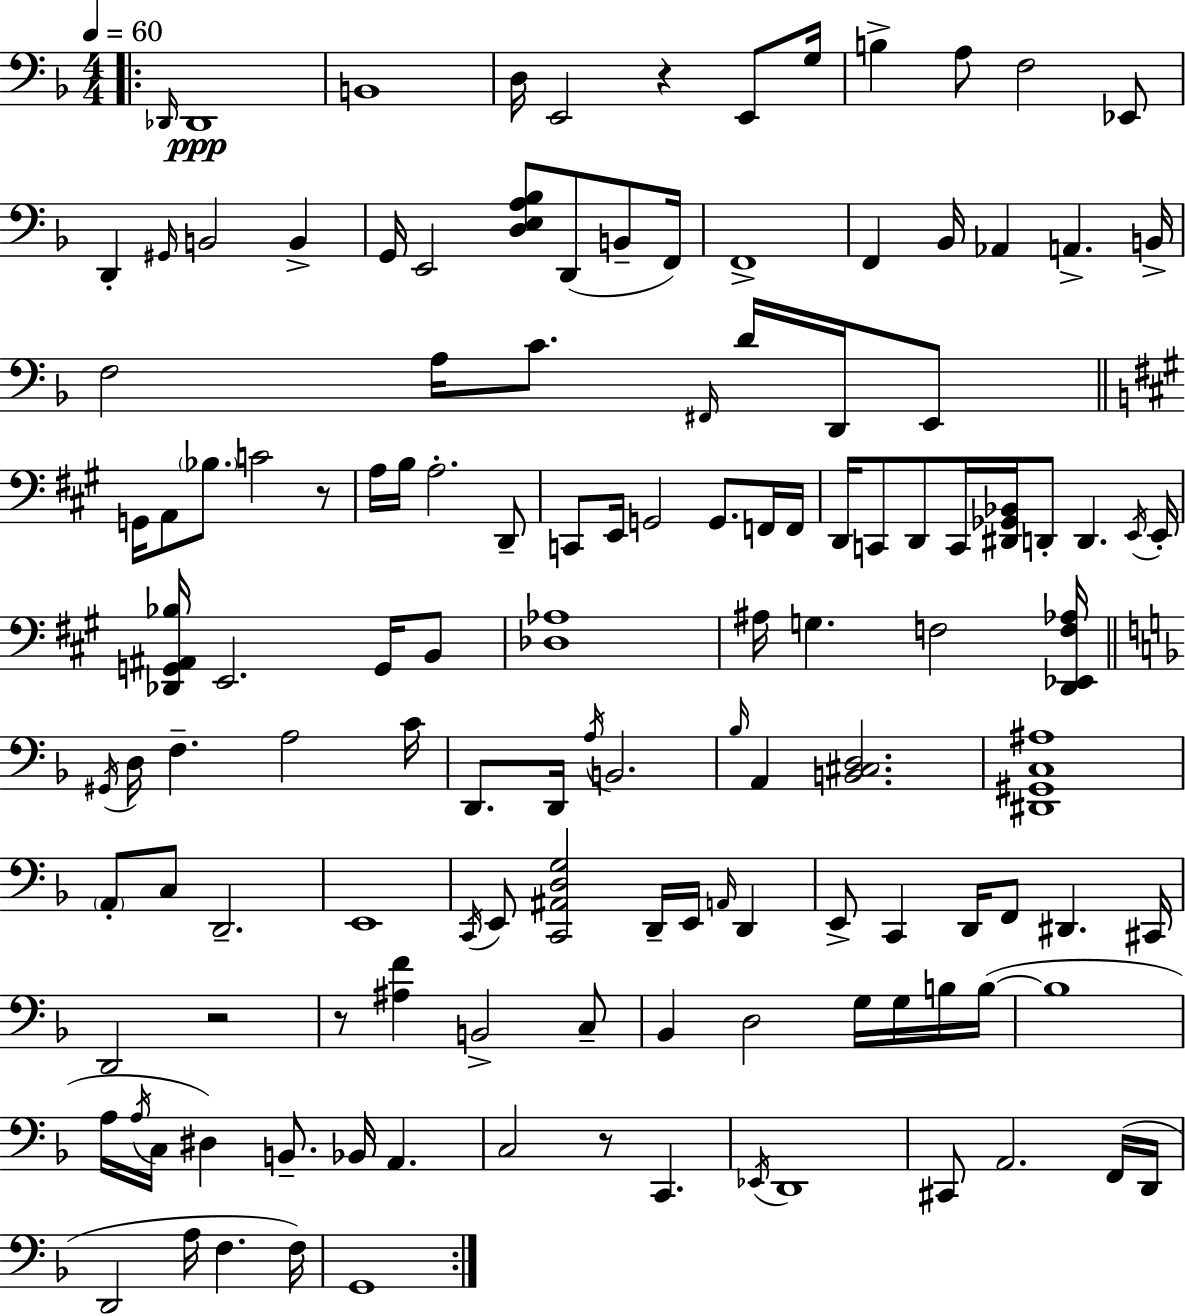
{
  \clef bass
  \numericTimeSignature
  \time 4/4
  \key d \minor
  \tempo 4 = 60
  \repeat volta 2 { \bar ".|:" \grace { des,16 }\ppp des,1 | b,1 | d16 e,2 r4 e,8 g16 | b4-> a8 f2 ees,8 | \break d,4-. \grace { gis,16 } b,2 b,4-> | g,16 e,2 <d e a bes>8 d,8( b,8-- f,16) | f,1-> | f,4 bes,16 aes,4 a,4.-> b,16-> | \break f2 a16 c'8. \grace { fis,16 } d'16 d,16 e,8 | \bar "||" \break \key a \major g,16 a,8 \parenthesize bes8. c'2 r8 | a16 b16 a2.-. d,8-- | c,8 e,16 g,2 g,8. f,16 f,16 | d,16 c,8 d,8 c,16 <dis, ges, bes,>16 d,8-. d,4. \acciaccatura { e,16 } e,16-. | \break <des, g, ais, bes>16 e,2. g,16 b,8 | <des aes>1 | ais16 g4. f2 <d, ees, f aes>16 | \bar "||" \break \key f \major \acciaccatura { gis,16 } d16 f4.-- a2 c'16 | d,8. d,16 \acciaccatura { a16 } b,2. | \grace { bes16 } a,4 <b, cis d>2. | <dis, gis, c ais>1 | \break \parenthesize a,8-. c8 d,2.-- | e,1 | \acciaccatura { c,16 } e,8 <c, ais, d g>2 d,16-- e,16 \grace { a,16 } d,4 | e,8-> c,4 d,16 f,8 dis,4. cis,16 | \break d,2 r2 | r8 <ais f'>4 b,2-> c8-- | bes,4 d2 g16 g16 b16 b16~( | b1 | \break a16 \acciaccatura { a16 } c16 dis4) b,8.-- bes,16 a,4. | c2 r8 c,4. | \acciaccatura { ees,16 } d,1 | cis,8 a,2. f,16( d,16 | \break d,2 a16 f4. f16) | g,1 | }
}